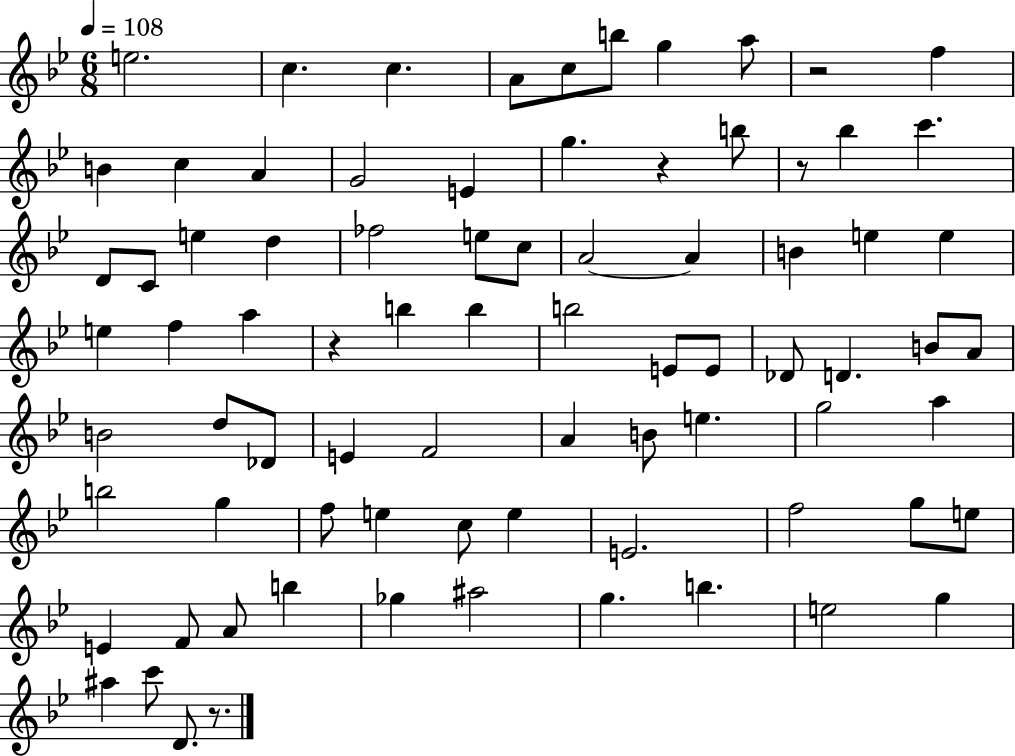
E5/h. C5/q. C5/q. A4/e C5/e B5/e G5/q A5/e R/h F5/q B4/q C5/q A4/q G4/h E4/q G5/q. R/q B5/e R/e Bb5/q C6/q. D4/e C4/e E5/q D5/q Fb5/h E5/e C5/e A4/h A4/q B4/q E5/q E5/q E5/q F5/q A5/q R/q B5/q B5/q B5/h E4/e E4/e Db4/e D4/q. B4/e A4/e B4/h D5/e Db4/e E4/q F4/h A4/q B4/e E5/q. G5/h A5/q B5/h G5/q F5/e E5/q C5/e E5/q E4/h. F5/h G5/e E5/e E4/q F4/e A4/e B5/q Gb5/q A#5/h G5/q. B5/q. E5/h G5/q A#5/q C6/e D4/e. R/e.